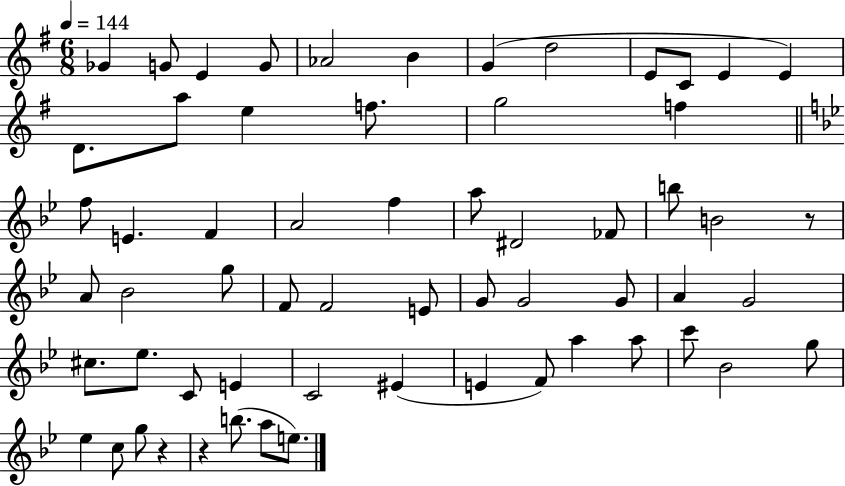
{
  \clef treble
  \numericTimeSignature
  \time 6/8
  \key g \major
  \tempo 4 = 144
  ges'4 g'8 e'4 g'8 | aes'2 b'4 | g'4( d''2 | e'8 c'8 e'4 e'4) | \break d'8. a''8 e''4 f''8. | g''2 f''4 | \bar "||" \break \key bes \major f''8 e'4. f'4 | a'2 f''4 | a''8 dis'2 fes'8 | b''8 b'2 r8 | \break a'8 bes'2 g''8 | f'8 f'2 e'8 | g'8 g'2 g'8 | a'4 g'2 | \break cis''8. ees''8. c'8 e'4 | c'2 eis'4( | e'4 f'8) a''4 a''8 | c'''8 bes'2 g''8 | \break ees''4 c''8 g''8 r4 | r4 b''8.( a''8 e''8.) | \bar "|."
}